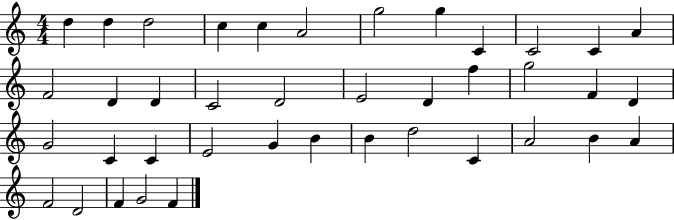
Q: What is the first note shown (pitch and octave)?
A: D5